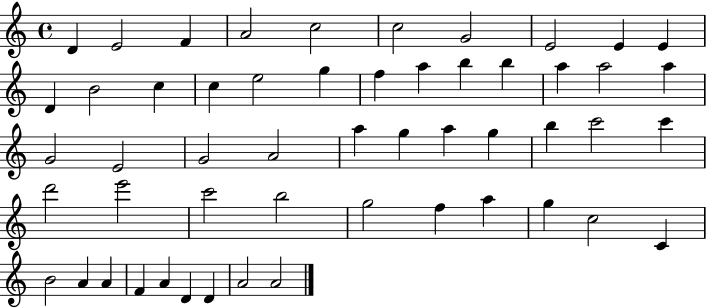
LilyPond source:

{
  \clef treble
  \time 4/4
  \defaultTimeSignature
  \key c \major
  d'4 e'2 f'4 | a'2 c''2 | c''2 g'2 | e'2 e'4 e'4 | \break d'4 b'2 c''4 | c''4 e''2 g''4 | f''4 a''4 b''4 b''4 | a''4 a''2 a''4 | \break g'2 e'2 | g'2 a'2 | a''4 g''4 a''4 g''4 | b''4 c'''2 c'''4 | \break d'''2 e'''2 | c'''2 b''2 | g''2 f''4 a''4 | g''4 c''2 c'4 | \break b'2 a'4 a'4 | f'4 a'4 d'4 d'4 | a'2 a'2 | \bar "|."
}